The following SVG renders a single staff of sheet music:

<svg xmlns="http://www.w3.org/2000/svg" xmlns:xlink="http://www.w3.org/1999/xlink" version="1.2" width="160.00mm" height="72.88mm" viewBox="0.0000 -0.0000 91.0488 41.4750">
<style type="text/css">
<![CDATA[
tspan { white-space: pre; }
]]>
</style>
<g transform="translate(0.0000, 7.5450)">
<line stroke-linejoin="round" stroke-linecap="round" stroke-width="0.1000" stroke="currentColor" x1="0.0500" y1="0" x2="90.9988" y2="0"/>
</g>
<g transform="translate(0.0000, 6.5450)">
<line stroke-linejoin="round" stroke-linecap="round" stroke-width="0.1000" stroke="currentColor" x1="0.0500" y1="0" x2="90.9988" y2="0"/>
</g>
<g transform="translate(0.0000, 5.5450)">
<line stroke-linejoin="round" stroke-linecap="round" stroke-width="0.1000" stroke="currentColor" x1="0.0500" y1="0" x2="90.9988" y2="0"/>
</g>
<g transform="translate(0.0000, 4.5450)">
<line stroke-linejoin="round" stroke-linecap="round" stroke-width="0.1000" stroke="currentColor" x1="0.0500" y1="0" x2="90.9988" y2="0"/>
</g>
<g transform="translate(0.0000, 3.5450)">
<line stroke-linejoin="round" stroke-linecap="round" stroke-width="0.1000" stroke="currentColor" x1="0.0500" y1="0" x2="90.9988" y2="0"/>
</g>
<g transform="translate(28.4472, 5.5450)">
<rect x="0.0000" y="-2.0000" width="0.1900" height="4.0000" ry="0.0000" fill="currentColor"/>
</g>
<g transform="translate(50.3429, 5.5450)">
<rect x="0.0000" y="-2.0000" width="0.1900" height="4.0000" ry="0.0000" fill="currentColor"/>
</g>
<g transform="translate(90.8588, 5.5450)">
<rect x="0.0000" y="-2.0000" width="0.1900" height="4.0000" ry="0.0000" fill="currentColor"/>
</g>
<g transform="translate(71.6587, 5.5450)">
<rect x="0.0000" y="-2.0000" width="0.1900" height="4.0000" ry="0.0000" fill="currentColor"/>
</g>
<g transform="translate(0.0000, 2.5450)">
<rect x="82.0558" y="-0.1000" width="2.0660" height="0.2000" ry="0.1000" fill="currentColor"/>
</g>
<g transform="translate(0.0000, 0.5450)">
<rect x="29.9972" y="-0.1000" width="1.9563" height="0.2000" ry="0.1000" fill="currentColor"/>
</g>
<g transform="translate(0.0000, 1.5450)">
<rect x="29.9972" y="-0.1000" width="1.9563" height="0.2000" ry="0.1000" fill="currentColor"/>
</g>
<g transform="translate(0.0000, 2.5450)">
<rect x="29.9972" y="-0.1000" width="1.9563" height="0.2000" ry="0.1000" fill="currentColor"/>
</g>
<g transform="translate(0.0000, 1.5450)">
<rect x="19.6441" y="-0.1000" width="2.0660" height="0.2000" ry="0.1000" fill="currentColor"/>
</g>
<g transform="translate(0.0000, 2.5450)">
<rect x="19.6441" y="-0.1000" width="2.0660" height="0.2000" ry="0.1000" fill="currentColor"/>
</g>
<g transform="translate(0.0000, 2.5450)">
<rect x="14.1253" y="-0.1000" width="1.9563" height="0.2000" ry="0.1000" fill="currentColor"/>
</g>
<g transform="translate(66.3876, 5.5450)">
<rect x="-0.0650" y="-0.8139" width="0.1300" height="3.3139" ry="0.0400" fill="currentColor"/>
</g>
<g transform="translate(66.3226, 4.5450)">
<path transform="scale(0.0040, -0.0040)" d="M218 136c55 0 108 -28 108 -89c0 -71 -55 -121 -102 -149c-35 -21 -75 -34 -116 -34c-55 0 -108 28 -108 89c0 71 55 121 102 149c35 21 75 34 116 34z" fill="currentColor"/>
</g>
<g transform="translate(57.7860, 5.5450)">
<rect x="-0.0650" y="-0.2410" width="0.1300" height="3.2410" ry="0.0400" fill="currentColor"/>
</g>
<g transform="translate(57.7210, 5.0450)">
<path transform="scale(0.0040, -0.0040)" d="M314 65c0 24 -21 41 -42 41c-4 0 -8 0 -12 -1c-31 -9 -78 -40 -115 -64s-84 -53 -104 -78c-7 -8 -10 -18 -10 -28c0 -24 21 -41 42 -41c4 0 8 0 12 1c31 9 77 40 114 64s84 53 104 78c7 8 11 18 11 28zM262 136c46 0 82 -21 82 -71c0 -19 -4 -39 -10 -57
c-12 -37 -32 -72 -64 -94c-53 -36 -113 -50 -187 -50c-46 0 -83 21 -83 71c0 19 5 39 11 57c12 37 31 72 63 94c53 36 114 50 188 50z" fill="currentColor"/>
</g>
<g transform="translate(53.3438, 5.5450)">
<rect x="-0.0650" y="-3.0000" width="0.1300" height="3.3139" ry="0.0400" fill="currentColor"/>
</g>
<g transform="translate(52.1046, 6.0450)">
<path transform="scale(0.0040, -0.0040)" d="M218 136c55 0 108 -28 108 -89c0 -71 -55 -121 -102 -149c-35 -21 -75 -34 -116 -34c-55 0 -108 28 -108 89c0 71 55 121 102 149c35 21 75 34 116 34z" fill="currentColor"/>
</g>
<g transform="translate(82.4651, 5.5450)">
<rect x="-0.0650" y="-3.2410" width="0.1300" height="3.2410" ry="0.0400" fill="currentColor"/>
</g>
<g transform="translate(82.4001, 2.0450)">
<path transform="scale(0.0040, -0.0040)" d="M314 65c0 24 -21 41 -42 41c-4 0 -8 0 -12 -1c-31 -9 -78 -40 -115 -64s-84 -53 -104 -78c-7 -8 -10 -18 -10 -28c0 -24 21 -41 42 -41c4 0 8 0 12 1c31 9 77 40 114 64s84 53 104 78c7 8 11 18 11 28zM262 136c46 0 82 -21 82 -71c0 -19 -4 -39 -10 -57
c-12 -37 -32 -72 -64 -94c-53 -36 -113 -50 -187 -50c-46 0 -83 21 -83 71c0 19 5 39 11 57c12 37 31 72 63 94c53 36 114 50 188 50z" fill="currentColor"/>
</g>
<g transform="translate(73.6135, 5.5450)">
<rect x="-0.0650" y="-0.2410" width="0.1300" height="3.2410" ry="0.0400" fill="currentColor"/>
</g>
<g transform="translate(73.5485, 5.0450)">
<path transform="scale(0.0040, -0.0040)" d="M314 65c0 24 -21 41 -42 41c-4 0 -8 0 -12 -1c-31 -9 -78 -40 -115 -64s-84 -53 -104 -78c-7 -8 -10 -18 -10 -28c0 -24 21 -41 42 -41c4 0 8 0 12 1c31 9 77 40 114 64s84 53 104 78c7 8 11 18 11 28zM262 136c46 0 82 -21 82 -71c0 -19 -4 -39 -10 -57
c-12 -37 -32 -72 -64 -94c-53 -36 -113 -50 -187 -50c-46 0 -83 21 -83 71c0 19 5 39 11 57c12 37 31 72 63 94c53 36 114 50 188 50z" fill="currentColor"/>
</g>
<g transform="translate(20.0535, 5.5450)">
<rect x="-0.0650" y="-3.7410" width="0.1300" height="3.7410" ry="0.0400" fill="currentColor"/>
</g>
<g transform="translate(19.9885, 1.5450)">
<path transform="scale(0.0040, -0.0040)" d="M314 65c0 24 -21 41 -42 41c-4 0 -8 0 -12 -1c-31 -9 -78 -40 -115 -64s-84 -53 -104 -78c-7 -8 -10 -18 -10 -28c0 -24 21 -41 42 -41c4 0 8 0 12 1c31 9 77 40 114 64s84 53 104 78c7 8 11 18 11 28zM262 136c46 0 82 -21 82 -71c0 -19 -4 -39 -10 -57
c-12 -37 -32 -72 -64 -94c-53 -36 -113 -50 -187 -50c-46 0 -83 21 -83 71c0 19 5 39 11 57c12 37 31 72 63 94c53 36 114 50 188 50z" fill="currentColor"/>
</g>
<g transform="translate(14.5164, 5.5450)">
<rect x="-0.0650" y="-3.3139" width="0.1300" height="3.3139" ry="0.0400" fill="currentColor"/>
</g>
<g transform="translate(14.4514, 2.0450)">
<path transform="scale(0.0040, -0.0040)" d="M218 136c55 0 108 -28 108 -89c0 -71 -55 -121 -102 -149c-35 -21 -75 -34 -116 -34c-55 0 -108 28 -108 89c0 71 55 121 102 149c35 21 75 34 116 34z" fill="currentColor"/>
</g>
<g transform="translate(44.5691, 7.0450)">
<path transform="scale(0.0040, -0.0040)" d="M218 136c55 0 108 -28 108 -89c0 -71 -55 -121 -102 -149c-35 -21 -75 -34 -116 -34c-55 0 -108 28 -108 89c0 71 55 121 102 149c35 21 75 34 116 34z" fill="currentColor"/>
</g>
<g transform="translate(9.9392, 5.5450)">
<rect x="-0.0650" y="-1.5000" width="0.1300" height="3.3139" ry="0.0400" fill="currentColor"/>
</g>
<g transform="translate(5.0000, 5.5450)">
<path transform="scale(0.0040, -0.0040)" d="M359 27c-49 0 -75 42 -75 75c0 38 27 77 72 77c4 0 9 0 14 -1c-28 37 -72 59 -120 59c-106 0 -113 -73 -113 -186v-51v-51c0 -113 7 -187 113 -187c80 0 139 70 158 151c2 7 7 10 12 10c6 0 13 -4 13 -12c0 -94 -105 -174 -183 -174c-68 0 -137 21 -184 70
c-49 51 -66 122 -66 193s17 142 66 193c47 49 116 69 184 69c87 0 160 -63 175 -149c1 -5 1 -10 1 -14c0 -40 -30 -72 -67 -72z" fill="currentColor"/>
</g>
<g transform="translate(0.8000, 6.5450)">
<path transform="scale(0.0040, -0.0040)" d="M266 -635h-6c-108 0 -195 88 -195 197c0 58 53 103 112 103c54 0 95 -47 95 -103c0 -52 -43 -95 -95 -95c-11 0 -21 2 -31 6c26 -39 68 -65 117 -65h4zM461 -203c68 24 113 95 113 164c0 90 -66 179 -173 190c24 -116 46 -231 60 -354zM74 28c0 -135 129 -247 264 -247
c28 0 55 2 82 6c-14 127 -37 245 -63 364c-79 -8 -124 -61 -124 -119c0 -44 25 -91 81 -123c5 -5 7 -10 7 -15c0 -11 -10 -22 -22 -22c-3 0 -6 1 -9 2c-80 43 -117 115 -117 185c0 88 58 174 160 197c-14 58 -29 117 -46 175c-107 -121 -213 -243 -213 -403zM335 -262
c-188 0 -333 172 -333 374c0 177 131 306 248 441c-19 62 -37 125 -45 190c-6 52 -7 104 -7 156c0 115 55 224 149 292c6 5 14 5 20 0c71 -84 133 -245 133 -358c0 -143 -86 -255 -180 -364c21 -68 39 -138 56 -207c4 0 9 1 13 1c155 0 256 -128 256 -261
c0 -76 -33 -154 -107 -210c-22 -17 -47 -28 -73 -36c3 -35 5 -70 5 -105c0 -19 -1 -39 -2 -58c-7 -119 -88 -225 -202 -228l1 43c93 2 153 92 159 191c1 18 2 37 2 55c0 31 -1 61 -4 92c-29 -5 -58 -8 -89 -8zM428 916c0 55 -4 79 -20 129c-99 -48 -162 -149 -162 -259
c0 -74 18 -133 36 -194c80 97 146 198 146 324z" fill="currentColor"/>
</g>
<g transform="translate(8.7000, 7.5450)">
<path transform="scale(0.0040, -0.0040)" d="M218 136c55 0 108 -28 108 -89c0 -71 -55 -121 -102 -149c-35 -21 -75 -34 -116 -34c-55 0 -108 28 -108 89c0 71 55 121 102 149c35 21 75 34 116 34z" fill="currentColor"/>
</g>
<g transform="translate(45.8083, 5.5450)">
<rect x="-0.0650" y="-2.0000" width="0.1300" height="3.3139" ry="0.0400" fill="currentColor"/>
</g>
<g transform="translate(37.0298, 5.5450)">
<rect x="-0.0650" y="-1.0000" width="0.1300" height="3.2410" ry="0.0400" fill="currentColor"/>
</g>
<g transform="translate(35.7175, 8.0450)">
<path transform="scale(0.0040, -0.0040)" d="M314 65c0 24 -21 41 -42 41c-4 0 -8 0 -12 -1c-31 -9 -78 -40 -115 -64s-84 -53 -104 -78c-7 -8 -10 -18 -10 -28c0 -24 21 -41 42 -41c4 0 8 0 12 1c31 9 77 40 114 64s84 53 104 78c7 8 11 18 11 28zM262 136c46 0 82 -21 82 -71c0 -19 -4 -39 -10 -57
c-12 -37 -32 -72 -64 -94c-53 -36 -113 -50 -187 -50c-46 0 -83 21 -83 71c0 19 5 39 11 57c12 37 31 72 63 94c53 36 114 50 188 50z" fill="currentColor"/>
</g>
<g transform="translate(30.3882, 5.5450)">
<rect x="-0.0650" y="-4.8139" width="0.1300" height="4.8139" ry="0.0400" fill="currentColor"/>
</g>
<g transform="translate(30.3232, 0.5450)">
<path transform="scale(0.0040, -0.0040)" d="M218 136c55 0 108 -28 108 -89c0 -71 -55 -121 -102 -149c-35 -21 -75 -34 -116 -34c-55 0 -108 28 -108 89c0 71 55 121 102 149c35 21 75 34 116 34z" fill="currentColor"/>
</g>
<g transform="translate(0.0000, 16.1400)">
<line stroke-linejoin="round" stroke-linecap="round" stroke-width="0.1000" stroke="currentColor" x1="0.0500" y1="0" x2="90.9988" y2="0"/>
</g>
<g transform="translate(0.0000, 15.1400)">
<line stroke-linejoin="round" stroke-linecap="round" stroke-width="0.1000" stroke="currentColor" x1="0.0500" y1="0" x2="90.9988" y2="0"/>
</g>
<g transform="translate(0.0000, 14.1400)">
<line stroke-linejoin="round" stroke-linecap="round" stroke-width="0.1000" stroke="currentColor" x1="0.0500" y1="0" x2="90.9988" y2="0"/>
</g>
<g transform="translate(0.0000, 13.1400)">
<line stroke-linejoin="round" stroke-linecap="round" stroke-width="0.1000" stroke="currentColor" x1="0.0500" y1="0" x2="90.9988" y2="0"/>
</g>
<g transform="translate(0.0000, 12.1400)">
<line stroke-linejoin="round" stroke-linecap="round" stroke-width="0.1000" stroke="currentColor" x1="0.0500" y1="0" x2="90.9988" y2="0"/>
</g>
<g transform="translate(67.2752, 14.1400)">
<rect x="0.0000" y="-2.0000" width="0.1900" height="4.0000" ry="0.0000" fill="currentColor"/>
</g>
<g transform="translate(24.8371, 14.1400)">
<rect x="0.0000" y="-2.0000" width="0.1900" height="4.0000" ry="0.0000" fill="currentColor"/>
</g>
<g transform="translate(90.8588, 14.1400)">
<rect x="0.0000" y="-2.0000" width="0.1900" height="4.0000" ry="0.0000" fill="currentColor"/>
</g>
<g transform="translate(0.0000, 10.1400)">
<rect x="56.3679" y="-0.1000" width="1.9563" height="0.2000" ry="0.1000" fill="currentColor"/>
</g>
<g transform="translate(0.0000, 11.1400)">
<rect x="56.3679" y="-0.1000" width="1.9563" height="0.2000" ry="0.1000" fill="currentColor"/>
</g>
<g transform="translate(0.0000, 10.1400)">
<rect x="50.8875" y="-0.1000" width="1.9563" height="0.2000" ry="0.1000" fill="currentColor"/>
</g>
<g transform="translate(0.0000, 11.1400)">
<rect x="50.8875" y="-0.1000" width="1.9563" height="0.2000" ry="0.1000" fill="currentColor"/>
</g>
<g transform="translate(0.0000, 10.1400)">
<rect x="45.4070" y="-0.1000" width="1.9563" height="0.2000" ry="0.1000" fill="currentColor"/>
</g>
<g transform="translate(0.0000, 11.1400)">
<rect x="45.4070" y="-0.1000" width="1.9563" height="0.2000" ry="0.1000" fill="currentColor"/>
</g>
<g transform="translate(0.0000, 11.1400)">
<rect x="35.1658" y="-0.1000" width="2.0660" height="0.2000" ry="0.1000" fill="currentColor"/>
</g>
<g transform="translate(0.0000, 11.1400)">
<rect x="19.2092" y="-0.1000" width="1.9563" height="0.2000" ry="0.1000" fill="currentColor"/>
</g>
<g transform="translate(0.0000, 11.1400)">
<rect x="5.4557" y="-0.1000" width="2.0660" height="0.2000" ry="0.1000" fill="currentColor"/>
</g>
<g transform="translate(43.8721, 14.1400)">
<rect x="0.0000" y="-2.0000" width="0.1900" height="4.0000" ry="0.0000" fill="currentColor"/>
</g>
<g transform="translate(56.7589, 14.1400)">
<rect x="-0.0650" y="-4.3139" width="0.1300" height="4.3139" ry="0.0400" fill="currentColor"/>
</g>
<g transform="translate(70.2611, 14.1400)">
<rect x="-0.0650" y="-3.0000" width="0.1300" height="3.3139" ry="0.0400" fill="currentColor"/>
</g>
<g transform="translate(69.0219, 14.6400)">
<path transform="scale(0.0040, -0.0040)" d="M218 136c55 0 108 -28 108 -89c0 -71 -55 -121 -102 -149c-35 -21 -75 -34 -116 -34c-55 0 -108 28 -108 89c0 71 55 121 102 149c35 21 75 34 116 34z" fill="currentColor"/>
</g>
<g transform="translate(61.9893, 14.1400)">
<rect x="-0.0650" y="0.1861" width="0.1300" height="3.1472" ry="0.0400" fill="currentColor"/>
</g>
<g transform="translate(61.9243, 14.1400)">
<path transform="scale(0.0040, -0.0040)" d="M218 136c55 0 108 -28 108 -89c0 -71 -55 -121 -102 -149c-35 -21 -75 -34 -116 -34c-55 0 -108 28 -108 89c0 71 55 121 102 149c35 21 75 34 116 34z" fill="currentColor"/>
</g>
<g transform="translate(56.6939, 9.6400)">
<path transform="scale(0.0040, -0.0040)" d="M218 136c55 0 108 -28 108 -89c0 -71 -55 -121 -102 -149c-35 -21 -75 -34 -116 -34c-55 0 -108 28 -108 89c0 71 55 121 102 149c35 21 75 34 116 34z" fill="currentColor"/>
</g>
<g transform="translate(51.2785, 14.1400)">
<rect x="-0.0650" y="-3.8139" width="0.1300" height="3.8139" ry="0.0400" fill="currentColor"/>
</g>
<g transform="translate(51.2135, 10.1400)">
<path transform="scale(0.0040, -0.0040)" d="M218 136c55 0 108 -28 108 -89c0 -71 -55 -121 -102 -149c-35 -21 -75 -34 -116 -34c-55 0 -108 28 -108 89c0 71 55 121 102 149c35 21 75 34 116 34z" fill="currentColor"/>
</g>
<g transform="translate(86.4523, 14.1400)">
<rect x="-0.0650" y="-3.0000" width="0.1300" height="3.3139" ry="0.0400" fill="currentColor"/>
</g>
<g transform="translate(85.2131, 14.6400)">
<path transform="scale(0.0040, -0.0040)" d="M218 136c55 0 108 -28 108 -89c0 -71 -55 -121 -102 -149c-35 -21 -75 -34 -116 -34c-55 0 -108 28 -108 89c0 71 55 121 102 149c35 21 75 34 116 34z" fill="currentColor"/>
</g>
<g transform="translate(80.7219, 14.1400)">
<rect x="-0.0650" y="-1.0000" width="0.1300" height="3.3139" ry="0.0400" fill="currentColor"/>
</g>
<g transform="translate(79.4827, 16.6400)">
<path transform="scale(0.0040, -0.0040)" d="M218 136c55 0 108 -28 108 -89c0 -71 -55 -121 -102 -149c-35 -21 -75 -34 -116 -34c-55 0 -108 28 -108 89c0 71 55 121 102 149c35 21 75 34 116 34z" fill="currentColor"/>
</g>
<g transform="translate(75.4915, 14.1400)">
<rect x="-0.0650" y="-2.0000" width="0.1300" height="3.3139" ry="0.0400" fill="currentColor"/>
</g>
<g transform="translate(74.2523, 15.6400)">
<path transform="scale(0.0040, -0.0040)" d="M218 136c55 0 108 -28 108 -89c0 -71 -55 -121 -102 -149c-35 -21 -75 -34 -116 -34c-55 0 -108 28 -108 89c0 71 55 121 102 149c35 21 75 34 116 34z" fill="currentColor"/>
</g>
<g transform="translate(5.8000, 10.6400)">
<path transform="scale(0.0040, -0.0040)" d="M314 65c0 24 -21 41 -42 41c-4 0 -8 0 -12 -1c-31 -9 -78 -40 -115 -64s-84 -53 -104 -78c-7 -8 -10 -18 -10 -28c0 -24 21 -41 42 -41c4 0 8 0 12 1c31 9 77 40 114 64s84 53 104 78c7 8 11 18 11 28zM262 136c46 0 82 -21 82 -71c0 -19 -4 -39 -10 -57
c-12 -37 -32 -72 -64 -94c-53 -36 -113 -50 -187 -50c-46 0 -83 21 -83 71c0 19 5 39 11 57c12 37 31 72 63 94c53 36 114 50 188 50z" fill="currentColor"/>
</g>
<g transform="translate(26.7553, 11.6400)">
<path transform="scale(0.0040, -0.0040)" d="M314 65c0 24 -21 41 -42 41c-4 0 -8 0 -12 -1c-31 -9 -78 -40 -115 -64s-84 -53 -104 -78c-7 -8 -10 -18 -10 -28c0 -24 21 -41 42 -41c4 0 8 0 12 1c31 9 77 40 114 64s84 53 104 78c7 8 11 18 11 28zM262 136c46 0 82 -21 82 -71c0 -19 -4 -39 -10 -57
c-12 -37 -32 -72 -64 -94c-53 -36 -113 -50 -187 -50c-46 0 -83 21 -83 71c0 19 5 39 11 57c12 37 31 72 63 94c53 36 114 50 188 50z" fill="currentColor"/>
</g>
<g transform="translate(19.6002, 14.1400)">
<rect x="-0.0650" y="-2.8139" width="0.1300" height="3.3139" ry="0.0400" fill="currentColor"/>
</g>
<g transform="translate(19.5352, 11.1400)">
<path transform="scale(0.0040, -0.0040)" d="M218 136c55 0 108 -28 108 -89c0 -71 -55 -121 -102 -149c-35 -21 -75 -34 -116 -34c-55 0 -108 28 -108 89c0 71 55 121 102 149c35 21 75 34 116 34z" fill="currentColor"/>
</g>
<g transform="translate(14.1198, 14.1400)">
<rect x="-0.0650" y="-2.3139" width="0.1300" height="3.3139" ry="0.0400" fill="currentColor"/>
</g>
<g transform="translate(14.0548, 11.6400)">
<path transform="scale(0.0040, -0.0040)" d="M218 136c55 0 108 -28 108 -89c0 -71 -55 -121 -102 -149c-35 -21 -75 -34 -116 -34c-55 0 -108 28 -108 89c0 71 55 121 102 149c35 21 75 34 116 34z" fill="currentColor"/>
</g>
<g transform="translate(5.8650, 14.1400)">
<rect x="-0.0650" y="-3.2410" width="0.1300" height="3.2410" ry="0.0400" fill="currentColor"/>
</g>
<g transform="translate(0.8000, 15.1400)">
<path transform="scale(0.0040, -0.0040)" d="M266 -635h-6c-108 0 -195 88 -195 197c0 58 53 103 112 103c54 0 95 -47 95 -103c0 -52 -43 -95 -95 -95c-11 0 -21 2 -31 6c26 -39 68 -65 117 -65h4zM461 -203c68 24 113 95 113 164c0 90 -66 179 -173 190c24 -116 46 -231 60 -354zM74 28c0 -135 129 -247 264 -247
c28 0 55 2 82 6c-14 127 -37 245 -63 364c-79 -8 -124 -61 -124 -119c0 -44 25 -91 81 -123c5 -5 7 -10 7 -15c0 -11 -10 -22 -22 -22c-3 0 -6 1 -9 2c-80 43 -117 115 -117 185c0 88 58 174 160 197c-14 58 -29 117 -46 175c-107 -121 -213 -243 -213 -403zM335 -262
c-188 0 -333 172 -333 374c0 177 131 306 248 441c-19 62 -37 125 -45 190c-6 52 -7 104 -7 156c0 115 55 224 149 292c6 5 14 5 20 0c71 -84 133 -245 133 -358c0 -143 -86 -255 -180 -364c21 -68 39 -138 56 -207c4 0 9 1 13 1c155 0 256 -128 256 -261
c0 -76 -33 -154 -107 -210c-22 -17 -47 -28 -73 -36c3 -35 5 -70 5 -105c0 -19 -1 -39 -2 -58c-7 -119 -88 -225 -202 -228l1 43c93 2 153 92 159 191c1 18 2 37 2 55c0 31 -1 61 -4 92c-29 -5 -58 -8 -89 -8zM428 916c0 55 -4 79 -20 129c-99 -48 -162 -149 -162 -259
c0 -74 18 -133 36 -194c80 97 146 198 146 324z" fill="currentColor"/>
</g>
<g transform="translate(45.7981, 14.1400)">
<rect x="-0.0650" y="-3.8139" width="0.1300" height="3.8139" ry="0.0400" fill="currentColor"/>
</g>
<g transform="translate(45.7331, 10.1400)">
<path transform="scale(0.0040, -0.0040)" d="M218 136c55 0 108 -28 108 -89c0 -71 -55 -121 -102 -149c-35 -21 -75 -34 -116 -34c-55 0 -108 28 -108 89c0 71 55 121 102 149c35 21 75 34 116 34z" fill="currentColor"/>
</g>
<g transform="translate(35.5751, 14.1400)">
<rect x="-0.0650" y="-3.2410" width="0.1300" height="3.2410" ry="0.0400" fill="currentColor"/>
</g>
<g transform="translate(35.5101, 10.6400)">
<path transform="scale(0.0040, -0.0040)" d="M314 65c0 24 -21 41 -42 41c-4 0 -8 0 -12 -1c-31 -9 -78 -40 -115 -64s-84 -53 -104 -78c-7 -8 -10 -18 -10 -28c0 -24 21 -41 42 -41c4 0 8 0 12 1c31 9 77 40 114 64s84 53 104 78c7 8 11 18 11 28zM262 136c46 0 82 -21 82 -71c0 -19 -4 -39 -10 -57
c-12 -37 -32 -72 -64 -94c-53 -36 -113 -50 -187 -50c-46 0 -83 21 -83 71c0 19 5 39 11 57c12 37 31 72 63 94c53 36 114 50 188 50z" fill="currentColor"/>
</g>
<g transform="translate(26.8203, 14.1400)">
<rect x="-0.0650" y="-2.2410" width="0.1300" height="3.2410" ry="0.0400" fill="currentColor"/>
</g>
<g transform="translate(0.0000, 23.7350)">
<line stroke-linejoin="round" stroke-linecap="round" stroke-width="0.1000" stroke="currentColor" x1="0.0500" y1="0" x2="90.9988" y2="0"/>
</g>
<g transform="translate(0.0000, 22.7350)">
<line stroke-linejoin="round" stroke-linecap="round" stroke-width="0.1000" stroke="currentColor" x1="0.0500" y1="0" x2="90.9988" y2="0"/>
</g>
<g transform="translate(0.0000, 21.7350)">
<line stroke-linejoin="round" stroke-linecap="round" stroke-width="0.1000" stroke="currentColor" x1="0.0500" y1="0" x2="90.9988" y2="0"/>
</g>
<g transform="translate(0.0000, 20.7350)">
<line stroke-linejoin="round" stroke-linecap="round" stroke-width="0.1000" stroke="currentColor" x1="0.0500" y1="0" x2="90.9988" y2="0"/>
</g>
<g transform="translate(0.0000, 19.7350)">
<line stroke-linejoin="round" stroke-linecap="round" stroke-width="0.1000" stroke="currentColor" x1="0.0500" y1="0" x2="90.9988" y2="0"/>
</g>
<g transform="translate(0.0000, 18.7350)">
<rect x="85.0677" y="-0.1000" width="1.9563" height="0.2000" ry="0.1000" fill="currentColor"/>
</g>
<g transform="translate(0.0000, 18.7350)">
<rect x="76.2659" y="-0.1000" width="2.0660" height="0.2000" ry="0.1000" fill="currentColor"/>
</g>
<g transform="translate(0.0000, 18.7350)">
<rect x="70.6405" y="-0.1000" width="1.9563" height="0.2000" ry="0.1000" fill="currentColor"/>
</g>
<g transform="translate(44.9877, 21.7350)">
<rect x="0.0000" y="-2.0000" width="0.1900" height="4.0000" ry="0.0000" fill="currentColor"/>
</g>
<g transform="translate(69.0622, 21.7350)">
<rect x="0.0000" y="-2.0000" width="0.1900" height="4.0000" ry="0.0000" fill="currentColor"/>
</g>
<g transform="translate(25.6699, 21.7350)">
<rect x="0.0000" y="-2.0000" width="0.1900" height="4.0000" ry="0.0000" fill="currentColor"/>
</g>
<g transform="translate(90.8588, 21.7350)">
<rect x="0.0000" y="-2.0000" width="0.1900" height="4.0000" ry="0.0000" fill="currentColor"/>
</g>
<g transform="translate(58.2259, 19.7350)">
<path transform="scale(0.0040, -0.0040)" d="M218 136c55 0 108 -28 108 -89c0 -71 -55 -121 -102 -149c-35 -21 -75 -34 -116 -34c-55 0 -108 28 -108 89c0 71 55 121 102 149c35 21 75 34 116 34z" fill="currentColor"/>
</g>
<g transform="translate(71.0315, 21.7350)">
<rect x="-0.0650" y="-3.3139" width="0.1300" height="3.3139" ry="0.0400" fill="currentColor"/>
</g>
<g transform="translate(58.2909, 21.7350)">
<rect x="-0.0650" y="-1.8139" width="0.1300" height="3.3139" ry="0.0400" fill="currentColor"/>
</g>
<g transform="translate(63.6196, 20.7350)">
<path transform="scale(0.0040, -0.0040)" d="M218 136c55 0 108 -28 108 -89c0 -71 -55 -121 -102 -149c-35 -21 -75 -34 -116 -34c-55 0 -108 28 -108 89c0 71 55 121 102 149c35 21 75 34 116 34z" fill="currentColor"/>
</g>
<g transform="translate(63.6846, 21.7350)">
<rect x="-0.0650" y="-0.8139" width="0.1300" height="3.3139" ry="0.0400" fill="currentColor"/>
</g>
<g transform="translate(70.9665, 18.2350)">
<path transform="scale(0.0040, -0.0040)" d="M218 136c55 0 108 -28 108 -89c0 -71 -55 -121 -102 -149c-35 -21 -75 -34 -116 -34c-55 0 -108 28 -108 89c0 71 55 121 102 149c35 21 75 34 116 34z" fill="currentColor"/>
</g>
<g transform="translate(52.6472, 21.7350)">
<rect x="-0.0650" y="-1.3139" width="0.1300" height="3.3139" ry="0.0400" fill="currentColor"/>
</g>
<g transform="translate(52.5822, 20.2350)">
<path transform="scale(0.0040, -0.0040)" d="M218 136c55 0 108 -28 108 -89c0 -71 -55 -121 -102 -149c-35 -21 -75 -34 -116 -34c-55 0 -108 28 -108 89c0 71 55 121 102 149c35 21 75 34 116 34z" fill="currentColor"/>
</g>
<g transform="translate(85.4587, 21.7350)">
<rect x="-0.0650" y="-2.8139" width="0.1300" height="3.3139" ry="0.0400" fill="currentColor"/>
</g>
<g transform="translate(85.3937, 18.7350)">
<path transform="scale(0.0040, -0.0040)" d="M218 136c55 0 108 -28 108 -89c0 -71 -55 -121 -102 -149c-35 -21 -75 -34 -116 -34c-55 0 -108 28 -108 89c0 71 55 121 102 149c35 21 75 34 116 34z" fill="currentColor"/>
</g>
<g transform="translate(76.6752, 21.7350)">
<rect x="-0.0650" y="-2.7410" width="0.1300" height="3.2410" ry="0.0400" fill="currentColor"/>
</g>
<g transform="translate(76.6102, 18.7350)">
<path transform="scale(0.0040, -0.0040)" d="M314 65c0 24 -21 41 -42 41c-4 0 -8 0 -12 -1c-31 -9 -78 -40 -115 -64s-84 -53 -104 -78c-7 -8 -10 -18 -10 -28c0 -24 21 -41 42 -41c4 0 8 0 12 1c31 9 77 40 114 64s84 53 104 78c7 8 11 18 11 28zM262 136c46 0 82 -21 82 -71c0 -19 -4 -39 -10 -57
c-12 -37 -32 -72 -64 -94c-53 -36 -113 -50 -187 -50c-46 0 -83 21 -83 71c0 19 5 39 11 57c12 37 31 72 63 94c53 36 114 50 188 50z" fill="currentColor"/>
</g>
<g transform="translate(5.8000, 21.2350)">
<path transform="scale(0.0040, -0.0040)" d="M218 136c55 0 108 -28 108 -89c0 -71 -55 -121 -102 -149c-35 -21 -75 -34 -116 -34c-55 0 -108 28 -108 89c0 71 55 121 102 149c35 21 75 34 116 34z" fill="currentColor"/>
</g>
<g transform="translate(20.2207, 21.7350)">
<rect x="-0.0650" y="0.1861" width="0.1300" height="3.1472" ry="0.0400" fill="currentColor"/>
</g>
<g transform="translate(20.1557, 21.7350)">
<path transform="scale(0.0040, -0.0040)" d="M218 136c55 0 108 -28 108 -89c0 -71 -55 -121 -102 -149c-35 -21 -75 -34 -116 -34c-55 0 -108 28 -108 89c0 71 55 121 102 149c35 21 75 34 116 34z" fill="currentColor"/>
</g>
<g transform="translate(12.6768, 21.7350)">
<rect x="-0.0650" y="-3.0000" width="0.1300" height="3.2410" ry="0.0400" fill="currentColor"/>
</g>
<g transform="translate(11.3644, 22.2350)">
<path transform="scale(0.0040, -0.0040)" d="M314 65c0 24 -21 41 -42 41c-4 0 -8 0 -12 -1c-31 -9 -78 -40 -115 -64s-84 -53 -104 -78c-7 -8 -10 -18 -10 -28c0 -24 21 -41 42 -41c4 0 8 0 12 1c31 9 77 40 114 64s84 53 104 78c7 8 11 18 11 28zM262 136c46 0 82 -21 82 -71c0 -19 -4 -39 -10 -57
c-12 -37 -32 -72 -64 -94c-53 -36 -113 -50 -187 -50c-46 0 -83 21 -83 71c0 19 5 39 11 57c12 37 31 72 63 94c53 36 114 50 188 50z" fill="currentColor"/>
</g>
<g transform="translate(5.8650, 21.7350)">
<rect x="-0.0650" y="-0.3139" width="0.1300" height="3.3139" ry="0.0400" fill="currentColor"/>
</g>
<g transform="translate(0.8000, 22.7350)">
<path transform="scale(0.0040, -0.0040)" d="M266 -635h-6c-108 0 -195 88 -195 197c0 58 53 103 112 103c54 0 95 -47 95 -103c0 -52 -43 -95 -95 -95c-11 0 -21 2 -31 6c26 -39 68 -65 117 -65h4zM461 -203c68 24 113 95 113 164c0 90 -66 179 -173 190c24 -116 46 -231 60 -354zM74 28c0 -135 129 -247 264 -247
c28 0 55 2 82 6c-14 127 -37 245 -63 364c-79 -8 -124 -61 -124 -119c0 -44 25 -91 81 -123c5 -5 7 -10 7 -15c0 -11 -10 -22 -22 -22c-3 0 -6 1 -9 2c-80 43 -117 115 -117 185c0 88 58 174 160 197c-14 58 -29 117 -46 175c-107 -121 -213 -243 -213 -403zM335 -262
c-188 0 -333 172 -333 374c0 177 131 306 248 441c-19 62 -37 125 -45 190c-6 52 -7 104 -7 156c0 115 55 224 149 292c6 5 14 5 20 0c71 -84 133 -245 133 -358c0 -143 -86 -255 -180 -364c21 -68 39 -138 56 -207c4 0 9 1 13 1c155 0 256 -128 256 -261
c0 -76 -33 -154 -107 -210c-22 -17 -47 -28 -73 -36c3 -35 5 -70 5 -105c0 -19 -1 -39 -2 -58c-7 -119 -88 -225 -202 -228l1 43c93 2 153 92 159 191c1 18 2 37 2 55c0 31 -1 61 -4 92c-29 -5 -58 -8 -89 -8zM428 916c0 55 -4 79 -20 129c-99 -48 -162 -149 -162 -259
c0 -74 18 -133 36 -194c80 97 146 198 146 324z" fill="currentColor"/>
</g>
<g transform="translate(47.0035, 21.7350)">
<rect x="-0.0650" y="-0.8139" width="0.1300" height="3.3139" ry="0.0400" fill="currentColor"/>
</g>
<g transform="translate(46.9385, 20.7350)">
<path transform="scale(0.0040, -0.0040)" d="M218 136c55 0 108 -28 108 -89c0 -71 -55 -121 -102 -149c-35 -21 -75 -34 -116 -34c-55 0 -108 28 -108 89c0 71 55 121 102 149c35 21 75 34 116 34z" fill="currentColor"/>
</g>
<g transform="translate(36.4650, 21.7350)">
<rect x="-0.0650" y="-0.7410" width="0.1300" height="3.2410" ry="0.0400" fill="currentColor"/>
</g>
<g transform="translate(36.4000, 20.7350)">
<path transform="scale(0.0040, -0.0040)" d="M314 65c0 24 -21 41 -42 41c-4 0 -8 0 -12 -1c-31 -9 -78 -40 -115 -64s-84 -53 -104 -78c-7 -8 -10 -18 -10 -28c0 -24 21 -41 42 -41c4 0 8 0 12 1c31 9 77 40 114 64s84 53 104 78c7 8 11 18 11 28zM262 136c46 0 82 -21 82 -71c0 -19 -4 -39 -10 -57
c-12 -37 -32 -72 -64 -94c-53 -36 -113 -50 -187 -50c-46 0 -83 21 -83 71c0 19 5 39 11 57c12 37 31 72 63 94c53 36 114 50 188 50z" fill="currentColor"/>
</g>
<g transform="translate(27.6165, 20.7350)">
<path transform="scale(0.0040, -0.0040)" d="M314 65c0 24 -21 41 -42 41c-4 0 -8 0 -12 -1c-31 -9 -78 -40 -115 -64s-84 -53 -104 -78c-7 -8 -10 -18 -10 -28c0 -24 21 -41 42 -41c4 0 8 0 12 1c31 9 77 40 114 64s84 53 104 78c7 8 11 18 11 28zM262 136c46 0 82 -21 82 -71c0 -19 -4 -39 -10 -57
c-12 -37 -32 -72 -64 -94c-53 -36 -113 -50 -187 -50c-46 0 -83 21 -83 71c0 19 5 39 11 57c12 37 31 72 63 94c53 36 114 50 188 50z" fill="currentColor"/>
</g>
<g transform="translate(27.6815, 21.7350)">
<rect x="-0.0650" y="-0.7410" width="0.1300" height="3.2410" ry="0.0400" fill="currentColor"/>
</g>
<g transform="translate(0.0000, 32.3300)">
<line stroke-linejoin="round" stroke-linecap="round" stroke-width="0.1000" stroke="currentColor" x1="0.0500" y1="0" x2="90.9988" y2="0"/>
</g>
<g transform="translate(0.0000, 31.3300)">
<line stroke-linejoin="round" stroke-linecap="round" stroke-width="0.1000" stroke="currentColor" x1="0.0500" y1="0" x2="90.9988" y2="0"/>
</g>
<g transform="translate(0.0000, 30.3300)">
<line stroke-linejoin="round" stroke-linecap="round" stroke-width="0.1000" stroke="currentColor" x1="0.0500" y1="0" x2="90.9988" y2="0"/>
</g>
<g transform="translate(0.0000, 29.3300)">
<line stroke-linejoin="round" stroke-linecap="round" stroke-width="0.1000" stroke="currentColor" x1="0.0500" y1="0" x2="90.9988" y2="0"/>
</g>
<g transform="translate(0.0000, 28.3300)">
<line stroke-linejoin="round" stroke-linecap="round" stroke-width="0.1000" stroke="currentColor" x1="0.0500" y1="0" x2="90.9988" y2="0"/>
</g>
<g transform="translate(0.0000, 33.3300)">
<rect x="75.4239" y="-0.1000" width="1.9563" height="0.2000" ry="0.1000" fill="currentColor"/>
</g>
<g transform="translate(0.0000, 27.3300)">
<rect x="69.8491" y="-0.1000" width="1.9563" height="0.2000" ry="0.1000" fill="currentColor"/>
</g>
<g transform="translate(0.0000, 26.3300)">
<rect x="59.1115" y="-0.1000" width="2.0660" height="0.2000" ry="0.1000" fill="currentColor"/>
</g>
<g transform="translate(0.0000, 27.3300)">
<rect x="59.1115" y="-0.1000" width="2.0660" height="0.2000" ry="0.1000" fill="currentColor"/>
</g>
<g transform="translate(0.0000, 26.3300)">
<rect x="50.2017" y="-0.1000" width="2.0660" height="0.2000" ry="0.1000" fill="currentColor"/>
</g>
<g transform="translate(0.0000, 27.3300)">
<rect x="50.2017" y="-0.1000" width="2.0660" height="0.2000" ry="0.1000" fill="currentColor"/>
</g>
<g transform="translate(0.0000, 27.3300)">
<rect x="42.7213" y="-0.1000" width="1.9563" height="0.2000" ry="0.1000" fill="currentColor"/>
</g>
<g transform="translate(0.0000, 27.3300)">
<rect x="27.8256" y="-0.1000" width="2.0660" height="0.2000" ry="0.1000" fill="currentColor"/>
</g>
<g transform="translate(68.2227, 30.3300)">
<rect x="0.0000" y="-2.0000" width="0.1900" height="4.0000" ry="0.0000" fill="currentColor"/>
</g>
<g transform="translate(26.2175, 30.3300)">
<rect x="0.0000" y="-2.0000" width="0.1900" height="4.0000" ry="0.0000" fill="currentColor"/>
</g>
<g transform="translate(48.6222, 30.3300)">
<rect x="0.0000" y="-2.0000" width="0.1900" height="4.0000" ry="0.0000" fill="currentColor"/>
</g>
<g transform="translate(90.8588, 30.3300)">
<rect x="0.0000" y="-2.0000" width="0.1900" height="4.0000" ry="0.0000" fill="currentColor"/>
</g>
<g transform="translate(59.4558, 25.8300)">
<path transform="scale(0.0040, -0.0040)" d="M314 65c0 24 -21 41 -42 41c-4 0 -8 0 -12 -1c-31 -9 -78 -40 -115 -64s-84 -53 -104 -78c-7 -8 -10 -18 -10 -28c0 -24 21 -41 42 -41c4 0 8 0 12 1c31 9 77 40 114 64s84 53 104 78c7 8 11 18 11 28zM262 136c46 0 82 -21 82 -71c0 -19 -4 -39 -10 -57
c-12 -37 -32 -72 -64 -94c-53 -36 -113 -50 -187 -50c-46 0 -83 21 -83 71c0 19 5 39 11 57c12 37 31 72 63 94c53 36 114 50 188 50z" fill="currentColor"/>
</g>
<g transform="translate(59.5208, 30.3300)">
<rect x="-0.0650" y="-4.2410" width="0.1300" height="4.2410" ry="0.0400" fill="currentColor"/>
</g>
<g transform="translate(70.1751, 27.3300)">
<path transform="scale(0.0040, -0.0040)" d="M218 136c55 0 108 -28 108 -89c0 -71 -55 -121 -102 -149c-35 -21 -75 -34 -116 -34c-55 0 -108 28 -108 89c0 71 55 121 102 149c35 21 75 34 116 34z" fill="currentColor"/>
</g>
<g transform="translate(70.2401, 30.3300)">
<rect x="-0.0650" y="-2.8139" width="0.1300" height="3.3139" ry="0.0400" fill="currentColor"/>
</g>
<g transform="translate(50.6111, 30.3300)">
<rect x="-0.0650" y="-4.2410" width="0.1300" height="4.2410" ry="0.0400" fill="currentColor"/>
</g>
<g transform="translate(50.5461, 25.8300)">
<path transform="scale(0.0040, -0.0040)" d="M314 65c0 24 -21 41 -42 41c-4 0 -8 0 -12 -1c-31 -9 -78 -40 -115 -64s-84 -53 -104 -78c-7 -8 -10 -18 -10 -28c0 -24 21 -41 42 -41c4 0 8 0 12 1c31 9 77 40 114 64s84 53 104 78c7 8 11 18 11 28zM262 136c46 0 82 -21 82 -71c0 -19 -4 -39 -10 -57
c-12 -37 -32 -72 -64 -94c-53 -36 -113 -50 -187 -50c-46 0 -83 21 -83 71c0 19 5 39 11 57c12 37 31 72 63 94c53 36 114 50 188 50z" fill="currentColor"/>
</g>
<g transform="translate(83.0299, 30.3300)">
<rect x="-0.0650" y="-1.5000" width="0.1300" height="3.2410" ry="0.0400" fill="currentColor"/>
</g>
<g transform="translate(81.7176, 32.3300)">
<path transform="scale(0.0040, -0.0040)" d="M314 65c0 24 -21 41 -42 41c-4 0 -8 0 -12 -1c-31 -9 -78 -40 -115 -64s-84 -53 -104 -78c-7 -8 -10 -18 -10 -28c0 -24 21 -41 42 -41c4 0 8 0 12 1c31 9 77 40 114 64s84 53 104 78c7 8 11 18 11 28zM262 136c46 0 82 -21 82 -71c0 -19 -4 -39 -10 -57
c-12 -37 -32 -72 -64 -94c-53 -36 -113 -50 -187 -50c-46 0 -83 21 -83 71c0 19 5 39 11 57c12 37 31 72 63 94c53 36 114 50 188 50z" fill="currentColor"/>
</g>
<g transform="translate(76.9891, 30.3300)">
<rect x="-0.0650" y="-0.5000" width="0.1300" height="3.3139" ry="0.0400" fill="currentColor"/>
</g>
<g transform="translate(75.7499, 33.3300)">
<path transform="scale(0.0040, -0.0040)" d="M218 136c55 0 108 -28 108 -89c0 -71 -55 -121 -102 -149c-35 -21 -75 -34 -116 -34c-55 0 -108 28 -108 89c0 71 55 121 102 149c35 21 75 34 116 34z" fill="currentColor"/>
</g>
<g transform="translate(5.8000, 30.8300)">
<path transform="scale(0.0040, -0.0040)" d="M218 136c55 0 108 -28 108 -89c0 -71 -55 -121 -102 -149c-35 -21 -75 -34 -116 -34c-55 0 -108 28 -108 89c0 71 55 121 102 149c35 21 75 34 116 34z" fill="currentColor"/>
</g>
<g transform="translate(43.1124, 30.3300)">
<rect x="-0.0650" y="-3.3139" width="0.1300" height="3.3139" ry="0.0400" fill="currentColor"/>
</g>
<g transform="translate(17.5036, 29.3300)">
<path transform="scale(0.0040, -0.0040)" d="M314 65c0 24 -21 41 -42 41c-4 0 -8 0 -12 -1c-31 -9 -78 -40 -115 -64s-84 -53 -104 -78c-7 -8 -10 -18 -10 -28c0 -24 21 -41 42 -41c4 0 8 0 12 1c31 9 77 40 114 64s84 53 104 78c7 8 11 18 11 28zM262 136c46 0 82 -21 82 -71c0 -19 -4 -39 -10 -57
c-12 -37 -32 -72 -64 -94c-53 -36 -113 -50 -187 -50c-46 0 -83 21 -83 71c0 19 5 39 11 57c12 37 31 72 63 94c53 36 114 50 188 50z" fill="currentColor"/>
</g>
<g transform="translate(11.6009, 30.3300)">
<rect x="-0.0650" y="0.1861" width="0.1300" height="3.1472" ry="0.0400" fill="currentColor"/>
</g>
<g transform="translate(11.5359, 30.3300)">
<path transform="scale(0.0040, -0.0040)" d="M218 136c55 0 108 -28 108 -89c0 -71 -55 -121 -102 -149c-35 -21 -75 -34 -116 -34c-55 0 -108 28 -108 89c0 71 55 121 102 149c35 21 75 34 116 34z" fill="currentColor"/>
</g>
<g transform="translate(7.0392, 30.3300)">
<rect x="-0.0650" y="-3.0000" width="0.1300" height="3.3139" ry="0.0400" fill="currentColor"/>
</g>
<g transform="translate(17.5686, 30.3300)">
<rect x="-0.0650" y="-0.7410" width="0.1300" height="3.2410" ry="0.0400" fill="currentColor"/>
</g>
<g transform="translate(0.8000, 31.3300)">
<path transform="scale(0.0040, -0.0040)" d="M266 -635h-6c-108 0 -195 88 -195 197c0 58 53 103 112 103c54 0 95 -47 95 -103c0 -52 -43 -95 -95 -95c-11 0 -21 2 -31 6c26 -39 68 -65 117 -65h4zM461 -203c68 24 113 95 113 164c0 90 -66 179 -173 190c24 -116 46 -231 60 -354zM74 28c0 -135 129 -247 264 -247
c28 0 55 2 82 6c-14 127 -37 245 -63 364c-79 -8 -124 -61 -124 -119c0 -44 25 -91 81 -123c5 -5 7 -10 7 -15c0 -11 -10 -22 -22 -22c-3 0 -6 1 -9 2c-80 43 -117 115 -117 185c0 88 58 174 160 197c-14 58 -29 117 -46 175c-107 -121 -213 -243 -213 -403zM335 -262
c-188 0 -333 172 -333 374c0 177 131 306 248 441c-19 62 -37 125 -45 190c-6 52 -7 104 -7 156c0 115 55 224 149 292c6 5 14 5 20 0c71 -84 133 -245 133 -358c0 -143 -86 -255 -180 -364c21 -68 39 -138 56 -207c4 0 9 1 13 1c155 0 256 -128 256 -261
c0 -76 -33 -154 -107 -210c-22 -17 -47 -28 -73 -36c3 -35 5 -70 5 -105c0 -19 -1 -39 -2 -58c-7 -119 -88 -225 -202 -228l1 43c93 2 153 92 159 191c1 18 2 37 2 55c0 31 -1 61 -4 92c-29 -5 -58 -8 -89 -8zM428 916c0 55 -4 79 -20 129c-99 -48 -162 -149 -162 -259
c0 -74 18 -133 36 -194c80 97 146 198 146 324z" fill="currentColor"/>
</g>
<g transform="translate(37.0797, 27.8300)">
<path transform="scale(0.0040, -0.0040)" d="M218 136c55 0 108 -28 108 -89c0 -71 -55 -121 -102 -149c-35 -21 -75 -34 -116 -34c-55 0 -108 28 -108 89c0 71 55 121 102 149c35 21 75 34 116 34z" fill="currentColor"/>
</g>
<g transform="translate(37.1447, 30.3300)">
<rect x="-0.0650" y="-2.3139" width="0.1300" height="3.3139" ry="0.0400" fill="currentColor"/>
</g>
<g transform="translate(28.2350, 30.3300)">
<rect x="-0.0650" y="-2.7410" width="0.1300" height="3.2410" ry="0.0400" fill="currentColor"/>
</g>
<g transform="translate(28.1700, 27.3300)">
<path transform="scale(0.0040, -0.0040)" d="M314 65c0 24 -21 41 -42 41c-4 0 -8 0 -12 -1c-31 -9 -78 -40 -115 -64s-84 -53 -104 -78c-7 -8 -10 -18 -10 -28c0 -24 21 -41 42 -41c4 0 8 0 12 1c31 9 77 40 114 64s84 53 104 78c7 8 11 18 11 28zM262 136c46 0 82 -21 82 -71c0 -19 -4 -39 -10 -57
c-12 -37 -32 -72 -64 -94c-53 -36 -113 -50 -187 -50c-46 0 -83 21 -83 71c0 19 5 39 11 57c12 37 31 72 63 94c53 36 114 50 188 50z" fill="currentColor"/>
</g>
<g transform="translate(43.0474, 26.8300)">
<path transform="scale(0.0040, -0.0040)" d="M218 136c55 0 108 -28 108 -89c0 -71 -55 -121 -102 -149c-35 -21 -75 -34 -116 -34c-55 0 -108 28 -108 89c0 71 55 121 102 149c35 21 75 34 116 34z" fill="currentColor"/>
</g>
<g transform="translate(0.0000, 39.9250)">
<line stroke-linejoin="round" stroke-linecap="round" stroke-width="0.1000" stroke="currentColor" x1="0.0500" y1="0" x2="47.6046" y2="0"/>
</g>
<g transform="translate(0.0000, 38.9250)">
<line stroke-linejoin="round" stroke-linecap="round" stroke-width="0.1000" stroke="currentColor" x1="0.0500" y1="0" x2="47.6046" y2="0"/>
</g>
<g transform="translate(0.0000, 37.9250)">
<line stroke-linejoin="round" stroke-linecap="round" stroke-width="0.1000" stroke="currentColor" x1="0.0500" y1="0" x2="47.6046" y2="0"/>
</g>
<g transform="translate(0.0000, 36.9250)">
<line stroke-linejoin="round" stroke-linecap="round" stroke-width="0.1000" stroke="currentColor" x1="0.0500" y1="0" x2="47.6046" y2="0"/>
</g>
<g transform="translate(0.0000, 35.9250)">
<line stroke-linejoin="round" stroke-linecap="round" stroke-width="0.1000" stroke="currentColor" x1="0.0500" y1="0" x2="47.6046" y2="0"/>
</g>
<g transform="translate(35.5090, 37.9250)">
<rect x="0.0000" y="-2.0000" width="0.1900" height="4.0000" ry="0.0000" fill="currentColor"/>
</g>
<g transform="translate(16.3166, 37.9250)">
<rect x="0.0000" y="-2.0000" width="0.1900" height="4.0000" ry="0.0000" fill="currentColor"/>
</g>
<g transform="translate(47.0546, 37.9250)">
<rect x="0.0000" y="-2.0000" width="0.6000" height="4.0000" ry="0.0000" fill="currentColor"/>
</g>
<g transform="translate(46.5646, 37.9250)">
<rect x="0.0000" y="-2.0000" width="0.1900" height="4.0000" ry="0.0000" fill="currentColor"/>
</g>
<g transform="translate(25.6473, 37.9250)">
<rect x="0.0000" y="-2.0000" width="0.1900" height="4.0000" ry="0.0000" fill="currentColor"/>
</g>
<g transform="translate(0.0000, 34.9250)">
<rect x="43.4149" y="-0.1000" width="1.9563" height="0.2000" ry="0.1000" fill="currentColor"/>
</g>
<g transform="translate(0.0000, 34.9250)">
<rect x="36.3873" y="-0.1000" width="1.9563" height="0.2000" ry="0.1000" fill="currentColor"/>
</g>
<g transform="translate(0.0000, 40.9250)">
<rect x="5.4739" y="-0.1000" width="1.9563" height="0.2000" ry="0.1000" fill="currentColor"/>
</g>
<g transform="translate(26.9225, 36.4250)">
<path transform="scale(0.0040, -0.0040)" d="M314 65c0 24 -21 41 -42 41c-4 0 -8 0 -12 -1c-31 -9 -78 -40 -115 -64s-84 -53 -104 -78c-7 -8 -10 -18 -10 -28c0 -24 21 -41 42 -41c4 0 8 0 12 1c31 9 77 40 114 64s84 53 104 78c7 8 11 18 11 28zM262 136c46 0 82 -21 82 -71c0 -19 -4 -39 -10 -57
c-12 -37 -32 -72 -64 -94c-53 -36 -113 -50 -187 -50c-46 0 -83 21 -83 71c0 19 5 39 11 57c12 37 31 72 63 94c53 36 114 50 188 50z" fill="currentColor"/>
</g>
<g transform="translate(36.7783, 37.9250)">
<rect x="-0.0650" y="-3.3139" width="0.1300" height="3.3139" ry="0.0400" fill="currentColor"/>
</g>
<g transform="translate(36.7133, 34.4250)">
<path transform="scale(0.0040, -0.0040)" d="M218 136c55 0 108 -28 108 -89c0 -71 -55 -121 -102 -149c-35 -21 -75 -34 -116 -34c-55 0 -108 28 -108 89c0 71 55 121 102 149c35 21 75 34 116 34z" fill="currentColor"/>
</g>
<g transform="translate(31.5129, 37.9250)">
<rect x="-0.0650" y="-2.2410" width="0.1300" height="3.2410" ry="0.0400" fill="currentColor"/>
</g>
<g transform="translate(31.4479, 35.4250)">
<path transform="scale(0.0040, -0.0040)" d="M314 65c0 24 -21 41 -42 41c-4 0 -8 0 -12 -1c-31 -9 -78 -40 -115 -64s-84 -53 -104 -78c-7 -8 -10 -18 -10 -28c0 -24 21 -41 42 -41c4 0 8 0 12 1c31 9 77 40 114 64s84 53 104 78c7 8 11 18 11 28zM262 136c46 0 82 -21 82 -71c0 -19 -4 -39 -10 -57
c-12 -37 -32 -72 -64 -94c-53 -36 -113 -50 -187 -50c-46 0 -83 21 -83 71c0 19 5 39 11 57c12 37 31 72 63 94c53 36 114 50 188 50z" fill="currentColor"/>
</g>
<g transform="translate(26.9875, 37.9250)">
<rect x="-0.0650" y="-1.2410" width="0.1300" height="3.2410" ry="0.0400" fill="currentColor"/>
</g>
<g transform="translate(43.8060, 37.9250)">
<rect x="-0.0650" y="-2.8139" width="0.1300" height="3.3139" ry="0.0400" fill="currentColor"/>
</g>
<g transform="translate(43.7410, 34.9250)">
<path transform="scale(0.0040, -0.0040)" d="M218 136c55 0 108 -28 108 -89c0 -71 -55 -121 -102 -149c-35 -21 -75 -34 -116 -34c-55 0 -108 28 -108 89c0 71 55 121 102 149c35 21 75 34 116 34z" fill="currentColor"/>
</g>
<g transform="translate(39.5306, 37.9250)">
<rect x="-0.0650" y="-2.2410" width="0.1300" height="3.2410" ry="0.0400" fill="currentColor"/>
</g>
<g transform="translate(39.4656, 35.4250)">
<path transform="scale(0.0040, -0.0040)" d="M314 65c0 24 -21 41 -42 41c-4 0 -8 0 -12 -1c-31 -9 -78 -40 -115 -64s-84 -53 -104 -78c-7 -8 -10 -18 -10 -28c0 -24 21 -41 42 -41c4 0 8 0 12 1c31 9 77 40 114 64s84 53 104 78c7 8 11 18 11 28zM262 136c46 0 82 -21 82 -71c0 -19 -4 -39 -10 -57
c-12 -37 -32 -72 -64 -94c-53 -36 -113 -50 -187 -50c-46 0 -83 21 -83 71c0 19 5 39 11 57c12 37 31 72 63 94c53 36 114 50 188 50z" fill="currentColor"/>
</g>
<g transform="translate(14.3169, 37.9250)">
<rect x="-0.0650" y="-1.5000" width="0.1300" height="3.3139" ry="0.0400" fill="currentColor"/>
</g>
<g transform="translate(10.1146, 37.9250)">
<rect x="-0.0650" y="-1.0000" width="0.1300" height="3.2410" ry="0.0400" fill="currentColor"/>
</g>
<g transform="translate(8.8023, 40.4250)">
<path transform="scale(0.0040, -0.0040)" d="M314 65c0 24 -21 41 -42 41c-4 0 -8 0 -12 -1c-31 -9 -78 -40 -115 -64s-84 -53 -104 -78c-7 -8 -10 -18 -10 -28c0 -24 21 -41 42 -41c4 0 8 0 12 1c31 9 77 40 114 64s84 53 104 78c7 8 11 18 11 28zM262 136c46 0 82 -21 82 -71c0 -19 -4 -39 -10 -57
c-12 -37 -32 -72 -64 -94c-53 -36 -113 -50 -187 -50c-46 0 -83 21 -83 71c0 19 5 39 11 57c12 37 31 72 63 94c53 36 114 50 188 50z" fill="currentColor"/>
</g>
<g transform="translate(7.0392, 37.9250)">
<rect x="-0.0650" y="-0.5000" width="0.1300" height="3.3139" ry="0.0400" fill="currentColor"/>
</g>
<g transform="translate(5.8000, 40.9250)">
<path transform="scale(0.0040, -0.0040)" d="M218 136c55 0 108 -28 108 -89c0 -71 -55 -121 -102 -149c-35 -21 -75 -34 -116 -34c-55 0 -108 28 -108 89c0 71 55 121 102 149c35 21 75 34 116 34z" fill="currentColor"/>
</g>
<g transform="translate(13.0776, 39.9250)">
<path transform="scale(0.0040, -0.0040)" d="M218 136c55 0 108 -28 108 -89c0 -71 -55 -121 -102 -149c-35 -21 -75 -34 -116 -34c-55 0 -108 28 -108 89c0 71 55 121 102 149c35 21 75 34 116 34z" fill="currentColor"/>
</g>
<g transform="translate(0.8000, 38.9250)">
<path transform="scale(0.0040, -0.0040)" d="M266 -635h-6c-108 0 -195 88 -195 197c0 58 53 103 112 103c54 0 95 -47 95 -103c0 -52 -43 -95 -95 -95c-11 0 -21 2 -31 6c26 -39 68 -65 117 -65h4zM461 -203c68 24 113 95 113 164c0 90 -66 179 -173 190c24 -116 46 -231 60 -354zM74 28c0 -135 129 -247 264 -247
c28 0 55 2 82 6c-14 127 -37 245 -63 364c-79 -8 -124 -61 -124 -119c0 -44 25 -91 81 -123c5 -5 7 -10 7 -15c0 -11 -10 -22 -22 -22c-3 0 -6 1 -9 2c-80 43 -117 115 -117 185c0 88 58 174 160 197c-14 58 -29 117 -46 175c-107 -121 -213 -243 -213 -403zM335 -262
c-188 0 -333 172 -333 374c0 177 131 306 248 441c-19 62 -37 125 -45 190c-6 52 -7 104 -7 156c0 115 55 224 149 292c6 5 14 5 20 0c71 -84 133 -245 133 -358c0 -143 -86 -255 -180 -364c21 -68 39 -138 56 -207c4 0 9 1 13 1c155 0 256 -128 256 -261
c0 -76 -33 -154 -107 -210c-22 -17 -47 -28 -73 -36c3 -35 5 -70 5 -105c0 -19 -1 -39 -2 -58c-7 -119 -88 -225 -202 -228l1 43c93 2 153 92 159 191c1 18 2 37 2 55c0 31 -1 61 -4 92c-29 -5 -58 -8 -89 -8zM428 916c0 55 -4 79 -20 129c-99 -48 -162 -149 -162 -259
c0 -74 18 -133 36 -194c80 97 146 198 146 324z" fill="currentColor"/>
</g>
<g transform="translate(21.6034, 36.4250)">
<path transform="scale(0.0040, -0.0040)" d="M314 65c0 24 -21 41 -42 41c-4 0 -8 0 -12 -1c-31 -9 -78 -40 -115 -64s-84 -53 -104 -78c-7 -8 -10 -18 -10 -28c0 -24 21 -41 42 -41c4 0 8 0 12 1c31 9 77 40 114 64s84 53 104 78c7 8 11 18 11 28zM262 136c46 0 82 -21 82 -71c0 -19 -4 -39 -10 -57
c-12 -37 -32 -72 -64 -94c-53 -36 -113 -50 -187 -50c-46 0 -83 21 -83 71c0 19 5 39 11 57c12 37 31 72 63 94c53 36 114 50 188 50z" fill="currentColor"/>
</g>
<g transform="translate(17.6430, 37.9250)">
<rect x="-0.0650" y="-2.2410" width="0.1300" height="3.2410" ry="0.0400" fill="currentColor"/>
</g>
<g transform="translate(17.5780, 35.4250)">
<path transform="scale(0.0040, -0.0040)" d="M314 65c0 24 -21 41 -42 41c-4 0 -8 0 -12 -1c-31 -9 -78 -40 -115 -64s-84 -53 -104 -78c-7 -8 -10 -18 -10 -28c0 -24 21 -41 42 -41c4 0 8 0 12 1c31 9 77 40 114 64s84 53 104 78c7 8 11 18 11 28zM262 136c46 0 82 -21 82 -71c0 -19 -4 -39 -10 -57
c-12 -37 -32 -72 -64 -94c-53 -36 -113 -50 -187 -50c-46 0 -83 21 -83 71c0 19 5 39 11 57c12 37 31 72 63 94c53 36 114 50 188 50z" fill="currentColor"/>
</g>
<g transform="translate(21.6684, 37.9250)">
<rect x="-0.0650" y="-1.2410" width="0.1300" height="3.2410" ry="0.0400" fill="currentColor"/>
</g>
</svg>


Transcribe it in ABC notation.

X:1
T:
M:C
L:1/8
K:C
E2 b2 c'4 | e'2 D4 F2 | A2 c4 d2 | c4 b4 |
b4 g2 a2 | g4 b4 | c'2 c'2 d'2 B2 | A2 F2 D2 A2 |
c2 A4 B2 | d4 d4 | d2 e2 f2 d2 | b2 a4 a2 |
A2 B2 d4 | a4 g2 b2 | d'4 d'4 | a2 C2 E4 |
C2 D4 E2 | g4 e4 | e4 g4 | b2 g4 a2 |]